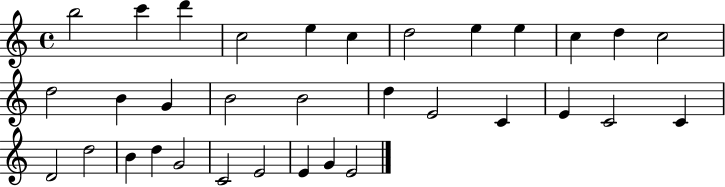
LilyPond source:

{
  \clef treble
  \time 4/4
  \defaultTimeSignature
  \key c \major
  b''2 c'''4 d'''4 | c''2 e''4 c''4 | d''2 e''4 e''4 | c''4 d''4 c''2 | \break d''2 b'4 g'4 | b'2 b'2 | d''4 e'2 c'4 | e'4 c'2 c'4 | \break d'2 d''2 | b'4 d''4 g'2 | c'2 e'2 | e'4 g'4 e'2 | \break \bar "|."
}